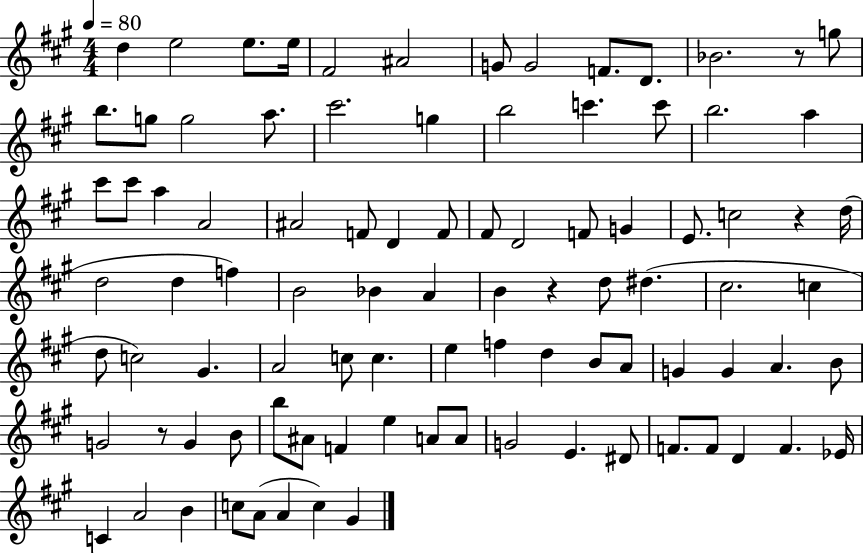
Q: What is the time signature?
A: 4/4